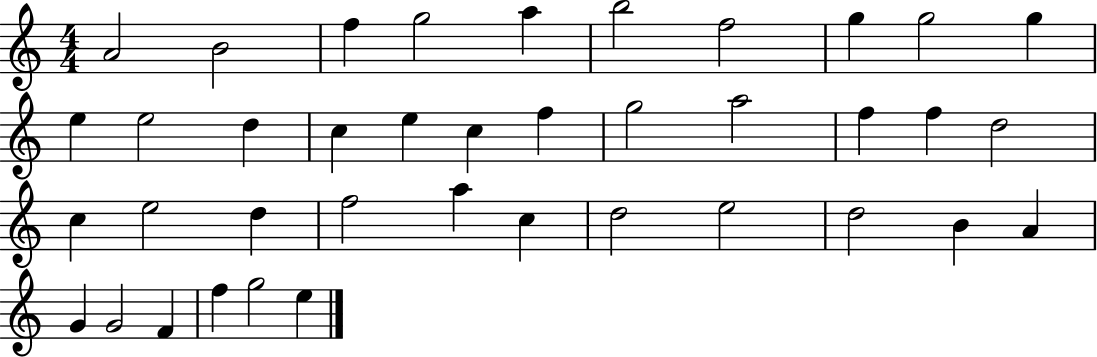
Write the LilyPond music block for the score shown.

{
  \clef treble
  \numericTimeSignature
  \time 4/4
  \key c \major
  a'2 b'2 | f''4 g''2 a''4 | b''2 f''2 | g''4 g''2 g''4 | \break e''4 e''2 d''4 | c''4 e''4 c''4 f''4 | g''2 a''2 | f''4 f''4 d''2 | \break c''4 e''2 d''4 | f''2 a''4 c''4 | d''2 e''2 | d''2 b'4 a'4 | \break g'4 g'2 f'4 | f''4 g''2 e''4 | \bar "|."
}